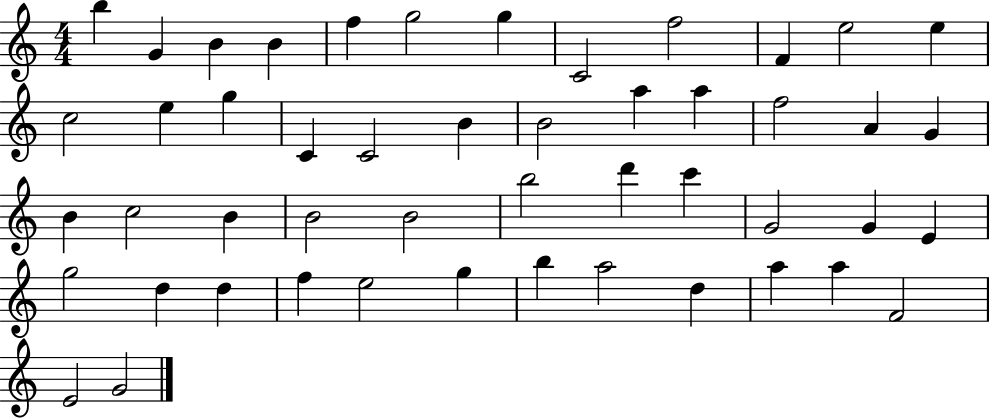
X:1
T:
M:4/4
L:1/8
K:C
b2 G2 B2 B2 | f2 g4 g2 | C4 f4 | F2 e4 e2 |
c4 e2 g2 | C2 C4 B2 | B4 a2 a2 | f4 A2 G2 |
B2 c4 B2 | B4 B4 | b4 d'2 c'2 | G4 G2 E2 |
g4 d2 d2 | f2 e4 g2 | b2 a4 d2 | a2 a2 F4 |
E4 G4 |]